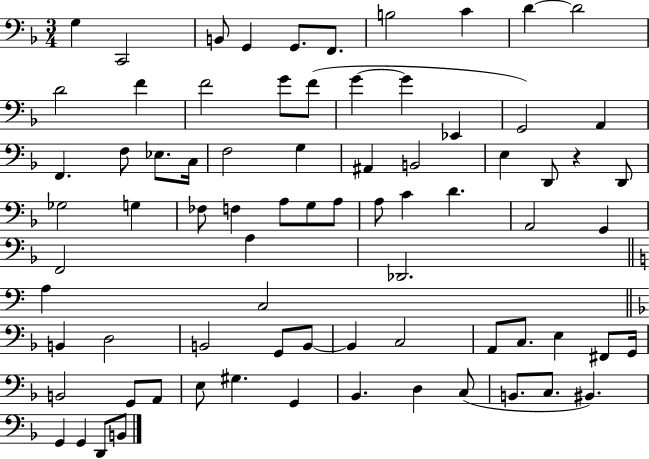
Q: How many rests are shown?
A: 1